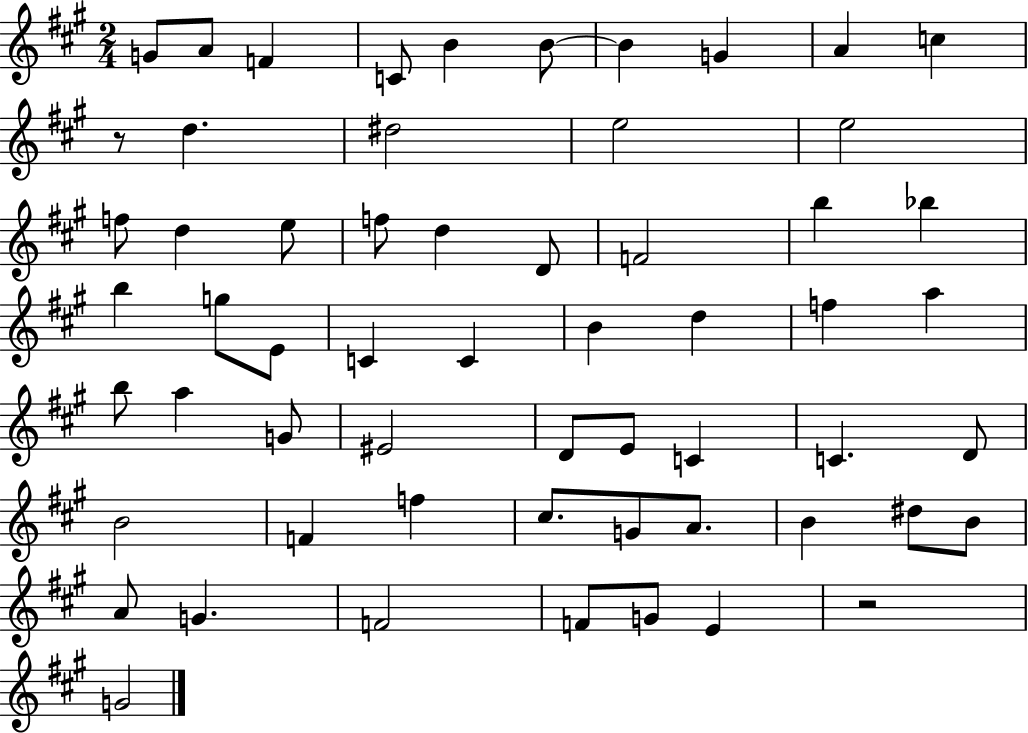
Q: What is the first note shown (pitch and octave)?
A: G4